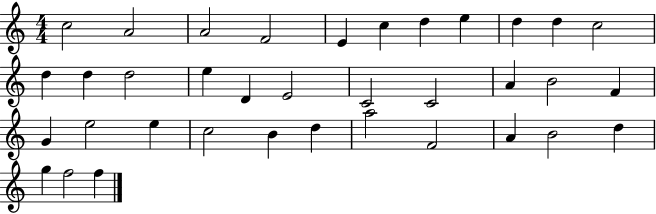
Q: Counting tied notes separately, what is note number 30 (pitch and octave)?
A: F4